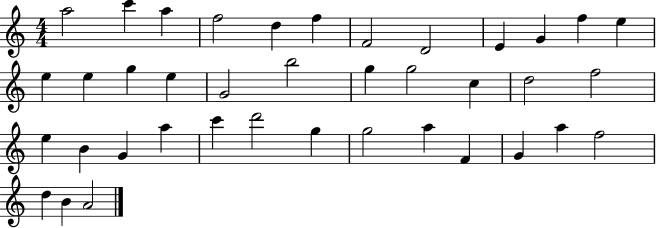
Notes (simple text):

A5/h C6/q A5/q F5/h D5/q F5/q F4/h D4/h E4/q G4/q F5/q E5/q E5/q E5/q G5/q E5/q G4/h B5/h G5/q G5/h C5/q D5/h F5/h E5/q B4/q G4/q A5/q C6/q D6/h G5/q G5/h A5/q F4/q G4/q A5/q F5/h D5/q B4/q A4/h